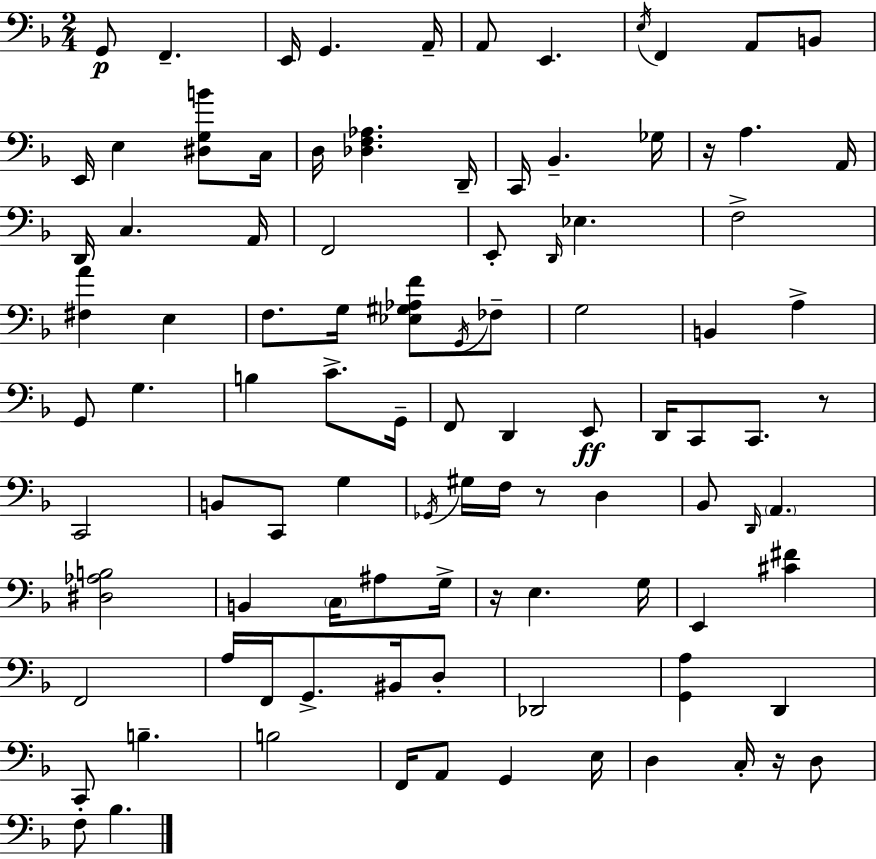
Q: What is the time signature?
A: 2/4